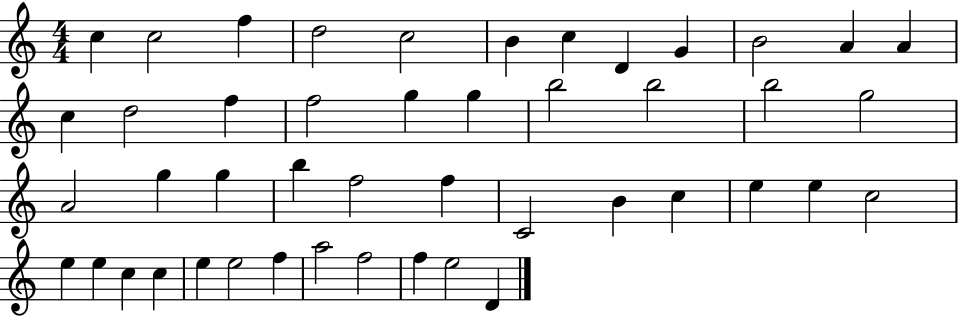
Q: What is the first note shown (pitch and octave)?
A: C5